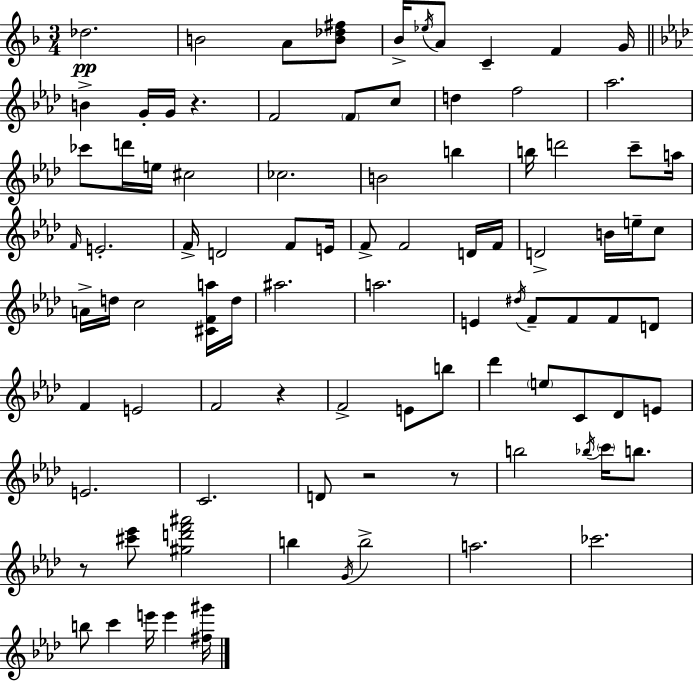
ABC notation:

X:1
T:
M:3/4
L:1/8
K:Dm
!pp!_d6 | =B4 A [=B_d^f] | !accent!B/2 {/_e/2} A !tenuto!C2 F2 G/2 ||
K:Ab
!accent!=B2 .G/2 G/2 z3 | F4 F c | =d2 f4 | a6 |
_c' =d'/2 =e/2 ^c4 | _c6 | =B4 =b2 | =b/2 =d'4 !tenuto!c' =a/2 |
{F/2} .=E6 | !accent!F/2 =D4 F =E/2 | !accent!F F4 =D/2 F/2 | !accent!=D4 =B/2 !tenuto!=e/2 c |
!accent!=A/2 =d/2 c4 [^CF=a]/2 =d/2 | ^a6 | =a6 | =E2 {/^d/2} !tenuto!F F F =D |
F2 =E4 | F4 z2 | !accent!F4 =E =b | d'2 =e C D =E |
=E6 | C6 | =D z4 z | =b4 {/_b/2} c'/2 =b3/2 |
z [^c'e'] [^g=d'f'^a']4 | =b2 {/G/2} !accent!=b4 | =a6 | _c'6 |
=b c'2 =e'/2 =e'2 [^f^g']/2 |]